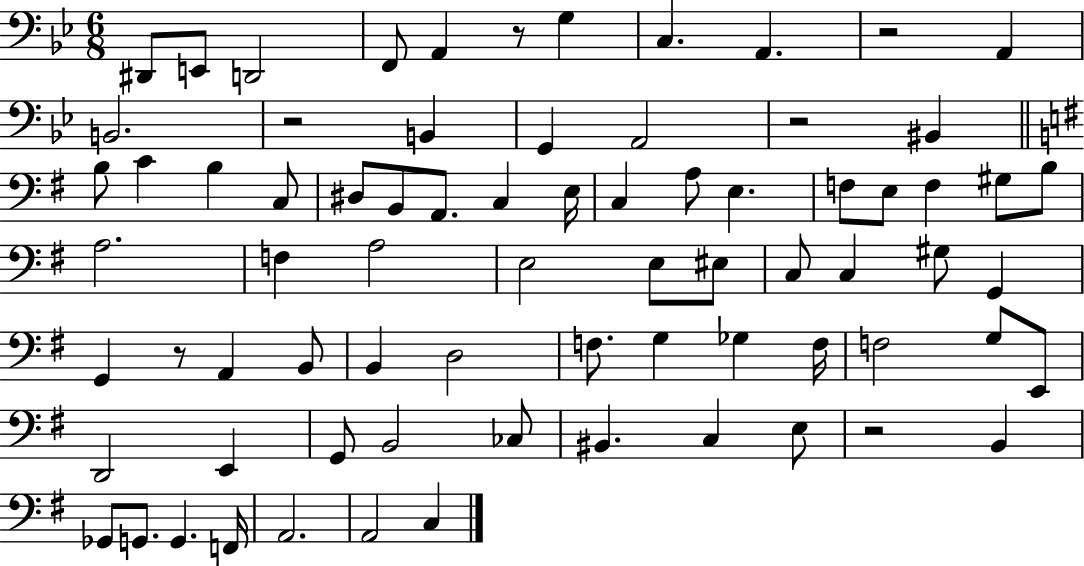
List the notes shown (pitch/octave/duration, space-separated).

D#2/e E2/e D2/h F2/e A2/q R/e G3/q C3/q. A2/q. R/h A2/q B2/h. R/h B2/q G2/q A2/h R/h B#2/q B3/e C4/q B3/q C3/e D#3/e B2/e A2/e. C3/q E3/s C3/q A3/e E3/q. F3/e E3/e F3/q G#3/e B3/e A3/h. F3/q A3/h E3/h E3/e E#3/e C3/e C3/q G#3/e G2/q G2/q R/e A2/q B2/e B2/q D3/h F3/e. G3/q Gb3/q F3/s F3/h G3/e E2/e D2/h E2/q G2/e B2/h Cb3/e B#2/q. C3/q E3/e R/h B2/q Gb2/e G2/e. G2/q. F2/s A2/h. A2/h C3/q